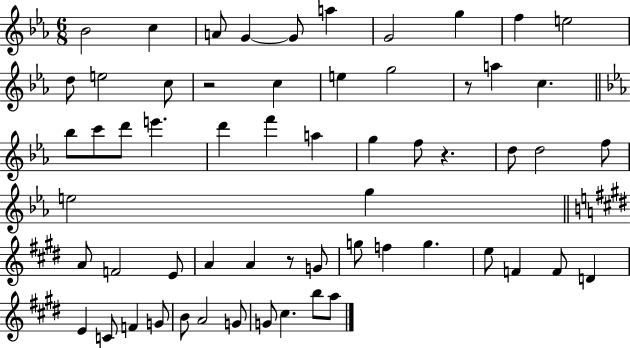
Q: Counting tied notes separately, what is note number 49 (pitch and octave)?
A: G4